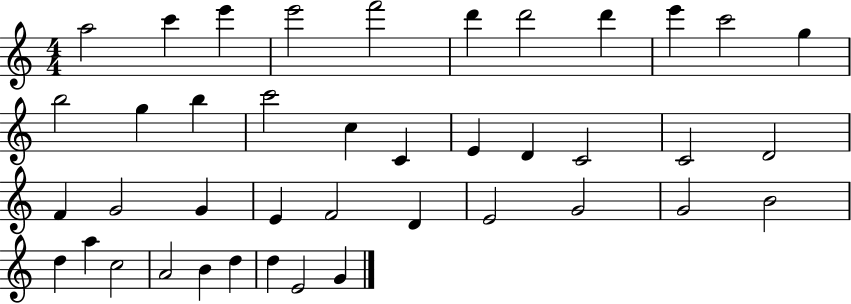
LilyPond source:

{
  \clef treble
  \numericTimeSignature
  \time 4/4
  \key c \major
  a''2 c'''4 e'''4 | e'''2 f'''2 | d'''4 d'''2 d'''4 | e'''4 c'''2 g''4 | \break b''2 g''4 b''4 | c'''2 c''4 c'4 | e'4 d'4 c'2 | c'2 d'2 | \break f'4 g'2 g'4 | e'4 f'2 d'4 | e'2 g'2 | g'2 b'2 | \break d''4 a''4 c''2 | a'2 b'4 d''4 | d''4 e'2 g'4 | \bar "|."
}